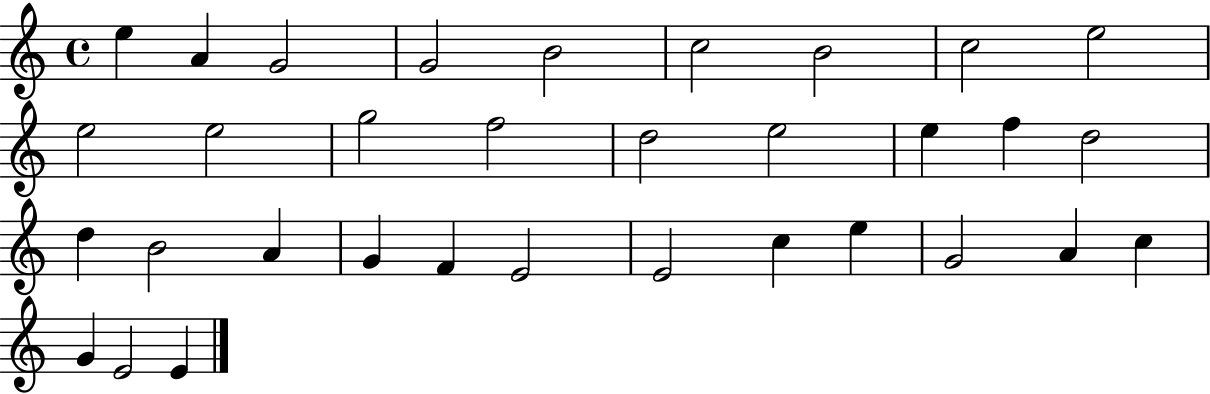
E5/q A4/q G4/h G4/h B4/h C5/h B4/h C5/h E5/h E5/h E5/h G5/h F5/h D5/h E5/h E5/q F5/q D5/h D5/q B4/h A4/q G4/q F4/q E4/h E4/h C5/q E5/q G4/h A4/q C5/q G4/q E4/h E4/q